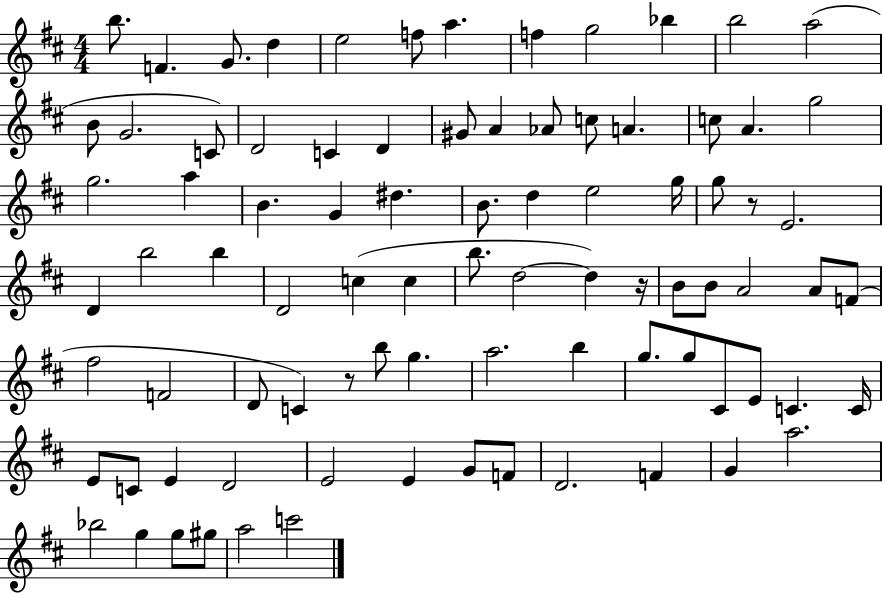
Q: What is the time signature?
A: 4/4